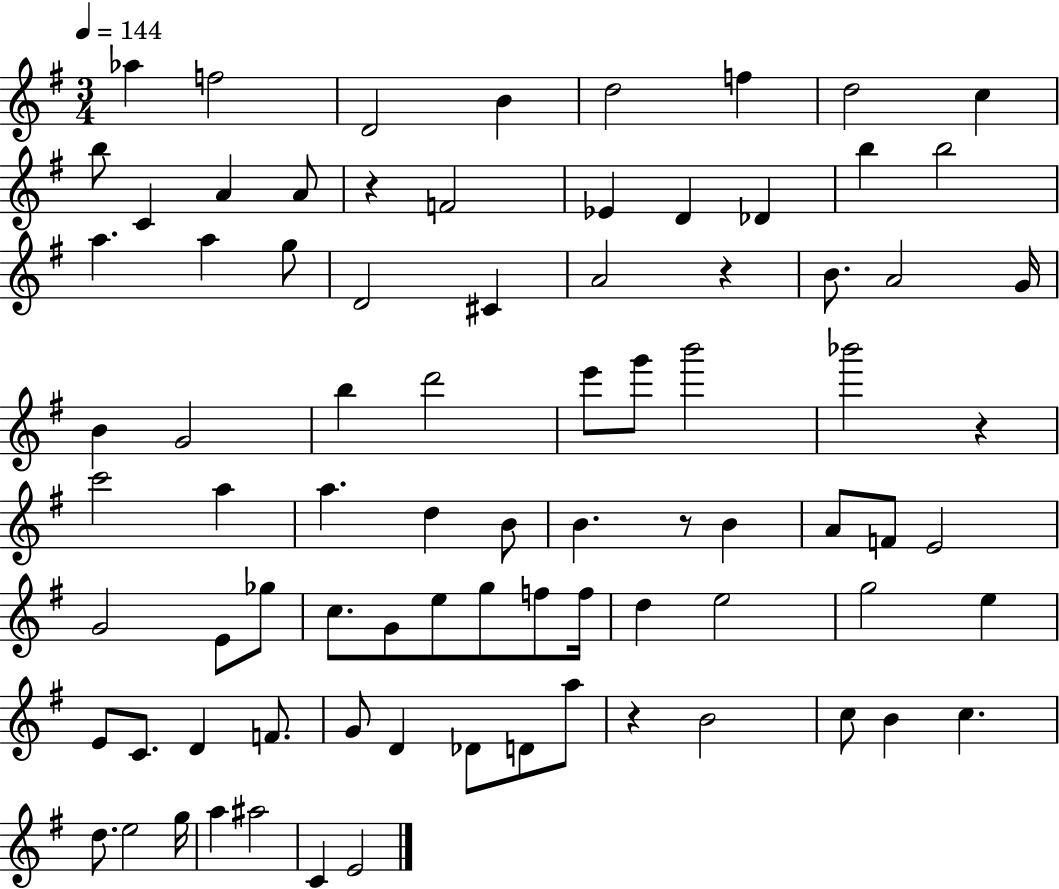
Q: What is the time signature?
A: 3/4